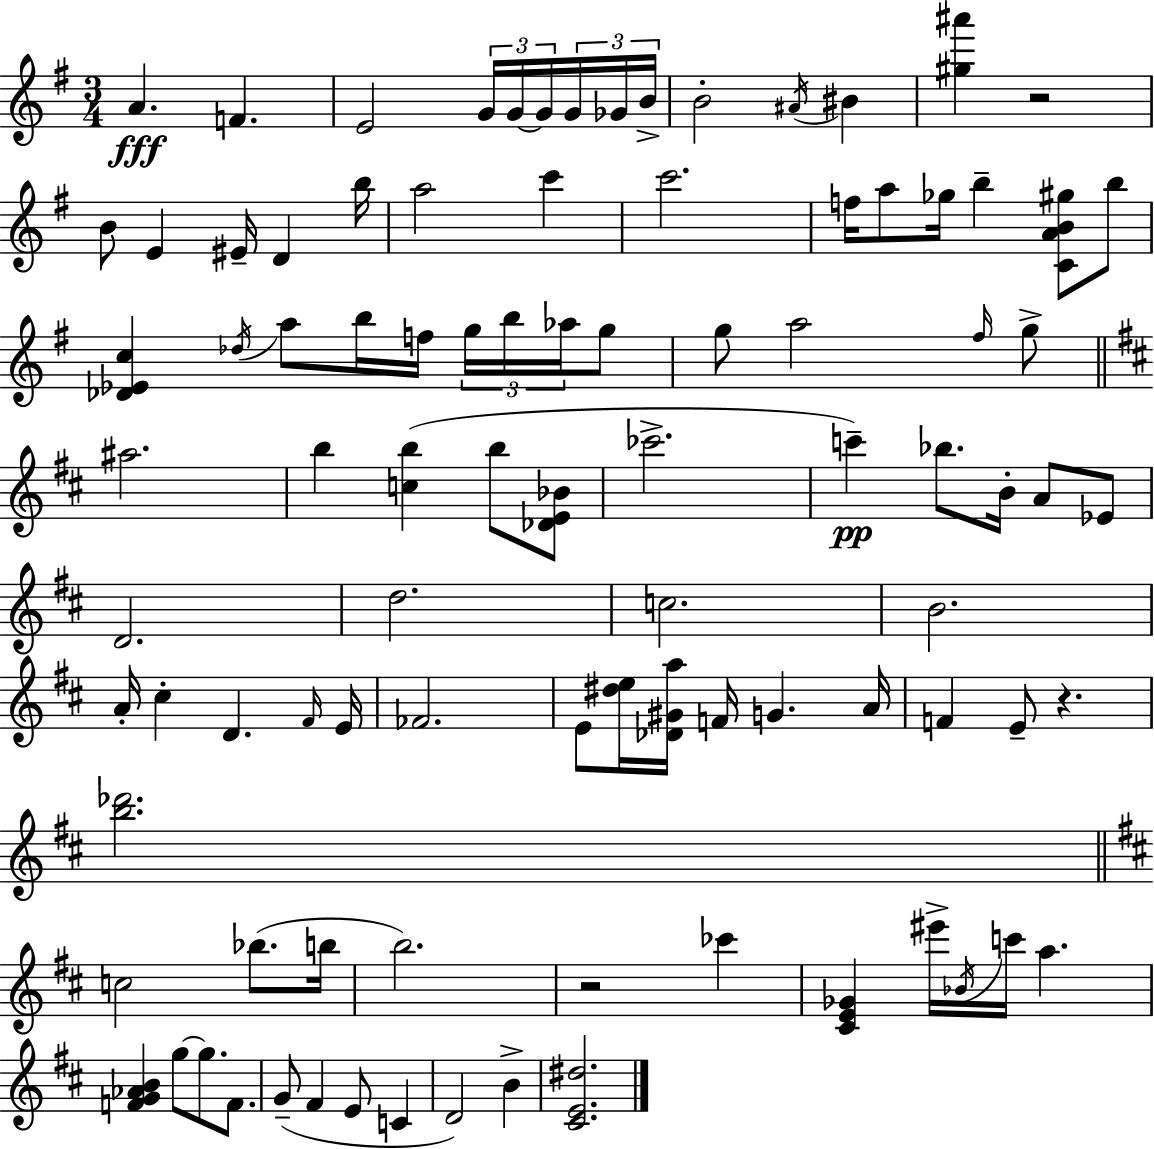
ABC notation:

X:1
T:
M:3/4
L:1/8
K:Em
!fff!A3 =F3 | E4 (3G/2 G/2- G/2 (3G/2 _G/2 !accent!B/2 | .B4 {/^A/2} ^B2 | [^g^a']2 z4 |
B E2 !tenuto!^E/2 D2 b/2 | a4 c'2 | c'6 | =f/2 a _g/2 !tenuto!b2 [CAB^g] b |
[_D_Ec]2 {/_d/2} a b/2 =f/2 (3g/2 b/2 _a/2 g | g a4 {f/2} !accent!g ||
K:Bm
^a6 | b2 ([=cb]2 b [_DE_B] | !accent!_c'6 | !pp!!tenuto!=c'2) _b3/2 .=B/2 A _E |
D6 | d6 | =c6 | B6 |
.A/2 .c2 D3 {F/2} E/2 | _F6 | E [^de]/2 [_D^Ga]/2 =F/2 =G3 A/2 | =F2 !tenuto!E z3 |
[b_d']6 ||
K:D
=c4 (_b3/2 =b/2 | b6) | z4 _c'2 | [CE_G]2 !accent!^e'/2 {/_B/2} =c'/2 a3 |
[=FG_AB]2 g- g3/2 =F3/2 | (!tenuto!G F2 E =C2 | D4) !accent!B2 | [CE^d]6 |]